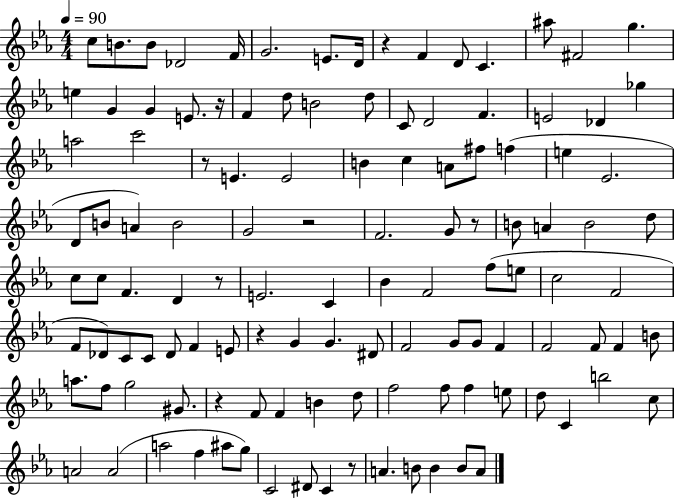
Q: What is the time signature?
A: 4/4